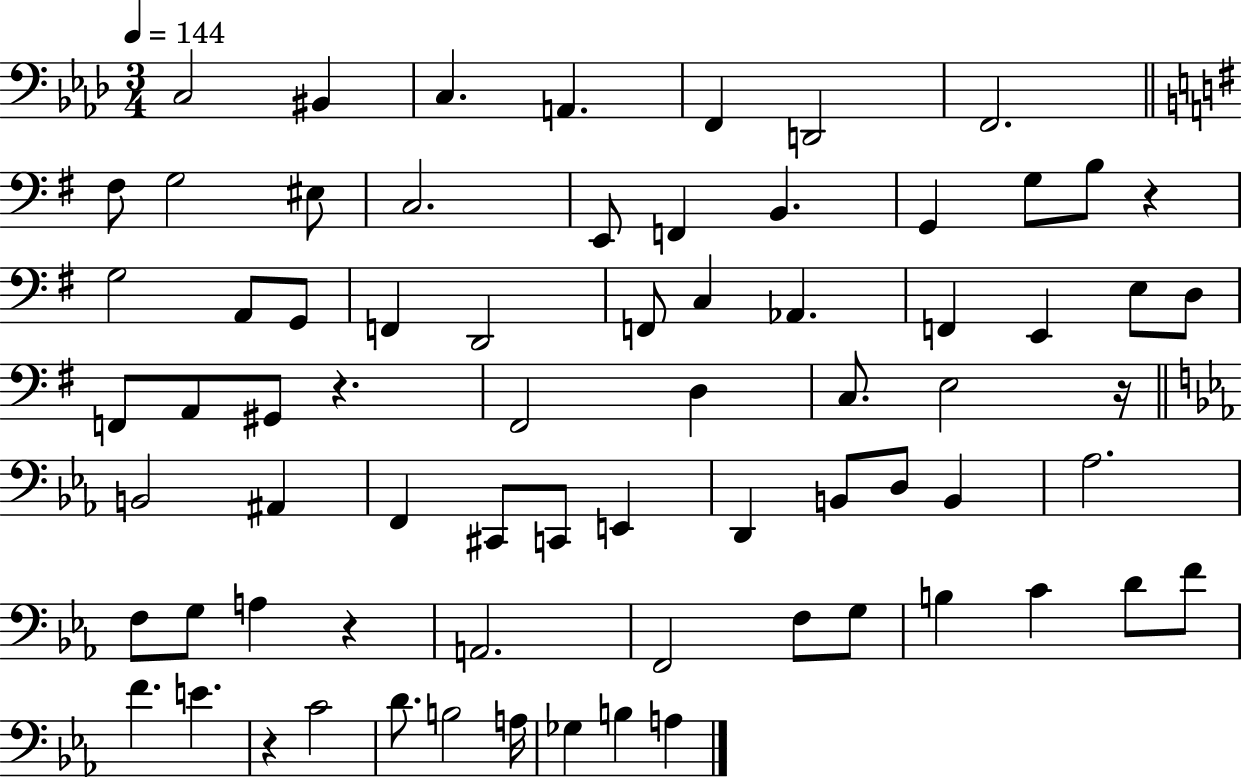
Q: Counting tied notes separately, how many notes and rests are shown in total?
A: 72